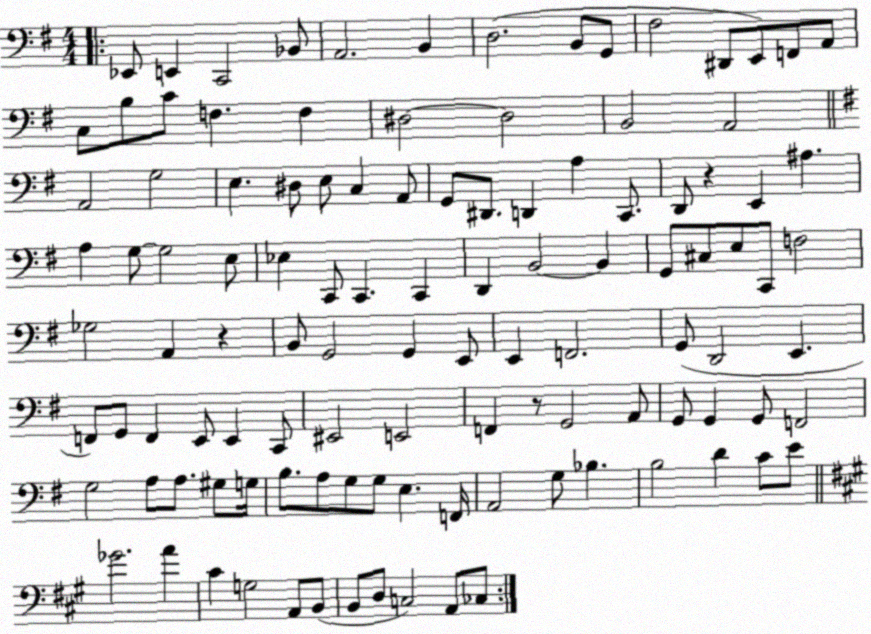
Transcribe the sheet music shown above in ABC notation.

X:1
T:
M:4/4
L:1/8
K:G clef=bass
|: _E,, =E,,2 C,,4 _B,, | A,,6 B,,2 | (D,6 B,, G,, | F,4 ^D,, E,,) =F,, A,, |
C, B, C =F,3 =F,2 | ^D,4- ^D,4 | B,,4 A,,4 ||
K:G clef=bass
A,,4 G,4 | E,3 ^D, E, C,2 A,, | G,, ^D,,3/2 =D,,2 A,2 C,,3/2 | D,, z2 E,,2 ^A,3 |
A,2 G,- G,4 E, | _E,2 C,, C,,3 C,,2 | D,,2 B,,4- B,,2 | G,, ^C, E, =C,, =F,4 |
_G,4 A,,2 z2 | B,, G,,4 G,,2 E,, | E,,2 =F,,6 | (G,, D,,4 E,,3 |
=F,,) G,, =F,,2 E,, E,,2 C,, | ^E,,4 =E,,4 | =F,,2 z G,,4 A,, | G,, G,,2 G,, =F,,4 |
G,4 A, A,3/2 ^G, =G,/2 | B,3/2 A, G, G, E,3 =F,,/2 | A,,4 G, _B,3 | B,4 D2 C E ||
K:A clef=bass
_G6 A2 | C2 =G,4 A,, (B,, | B,, D, =C,4) A,, _C, :|